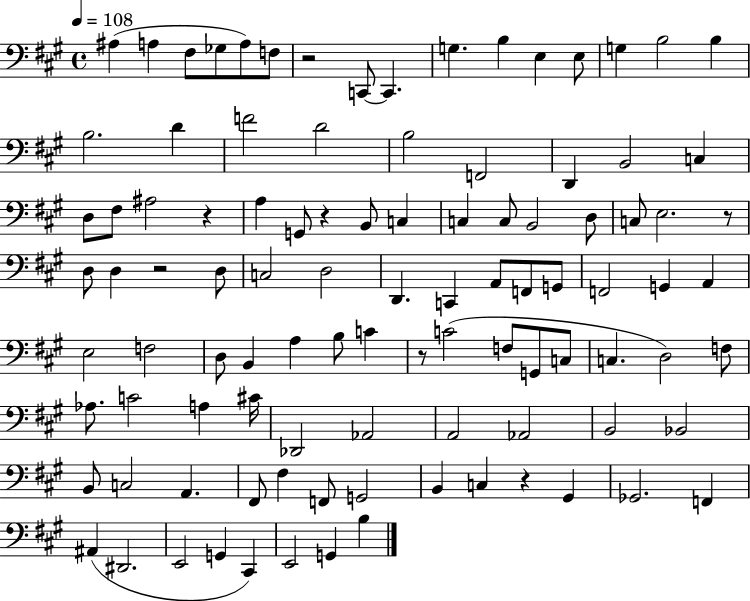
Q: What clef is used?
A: bass